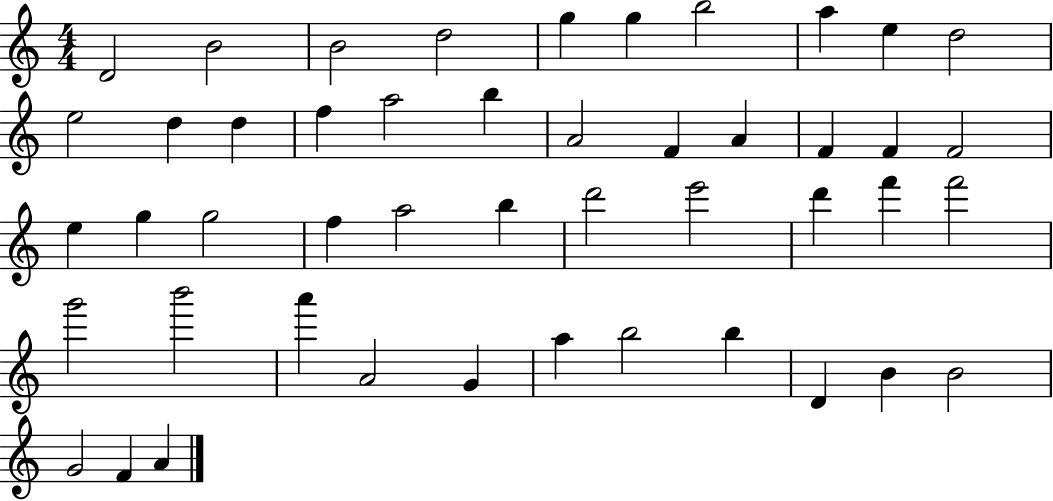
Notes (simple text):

D4/h B4/h B4/h D5/h G5/q G5/q B5/h A5/q E5/q D5/h E5/h D5/q D5/q F5/q A5/h B5/q A4/h F4/q A4/q F4/q F4/q F4/h E5/q G5/q G5/h F5/q A5/h B5/q D6/h E6/h D6/q F6/q F6/h G6/h B6/h A6/q A4/h G4/q A5/q B5/h B5/q D4/q B4/q B4/h G4/h F4/q A4/q